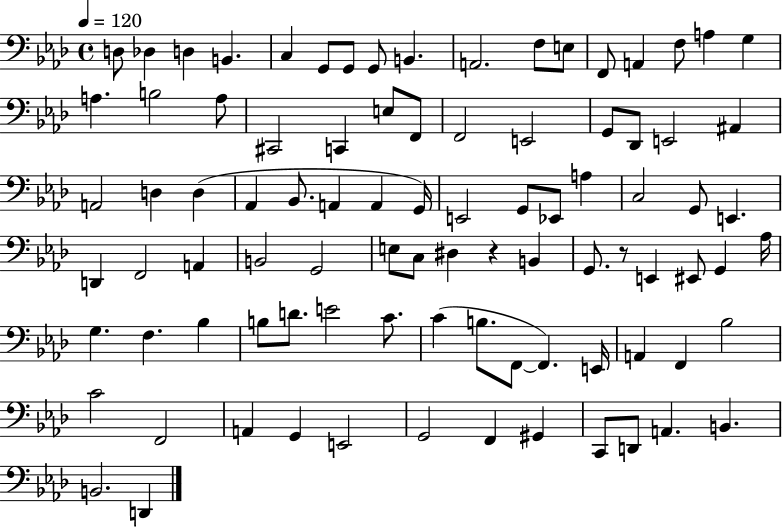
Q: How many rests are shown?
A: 2